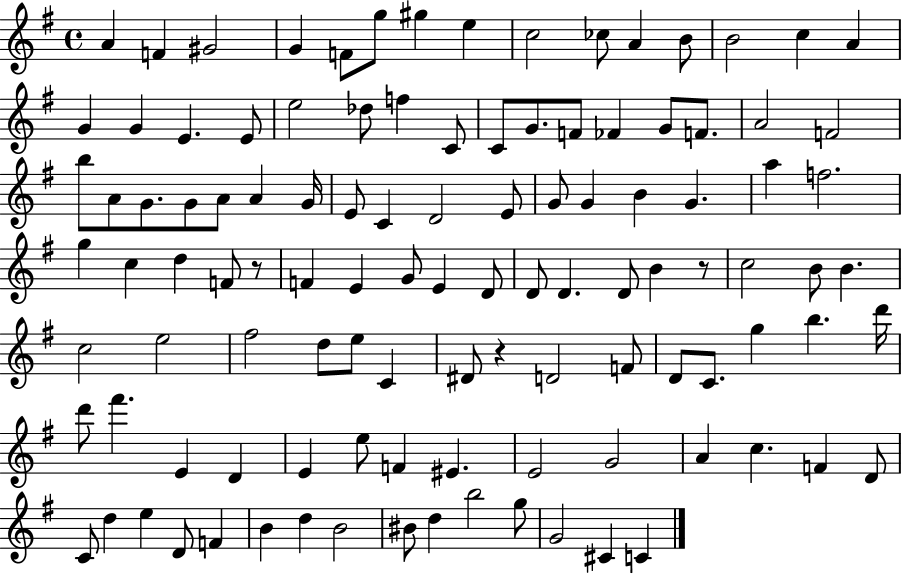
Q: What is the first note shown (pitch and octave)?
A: A4